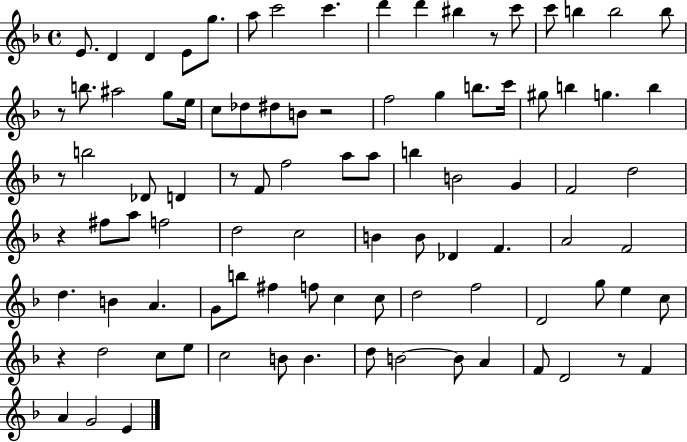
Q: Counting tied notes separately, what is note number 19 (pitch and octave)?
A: G5